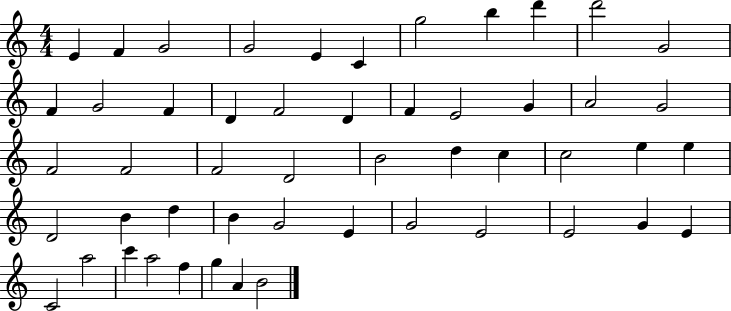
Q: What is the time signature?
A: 4/4